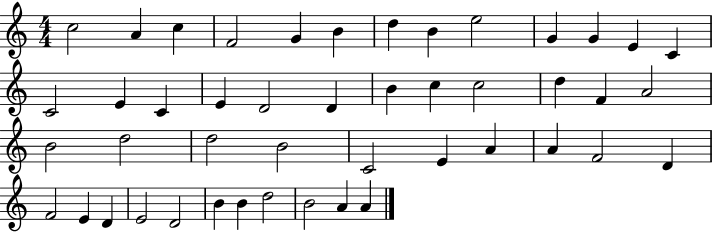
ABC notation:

X:1
T:
M:4/4
L:1/8
K:C
c4 A2 c2 | F4 G2 B2 | d2 B2 e4 | G2 G2 E2 C2 |
C4 E2 C2 | E2 D4 D2 | B2 c2 c4 | d2 F2 A4 |
B4 d4 | d4 B4 | C4 E2 A2 | A2 F4 D2 |
F4 E2 D2 | E4 D4 | B2 B2 d4 | B4 A2 A2 |]